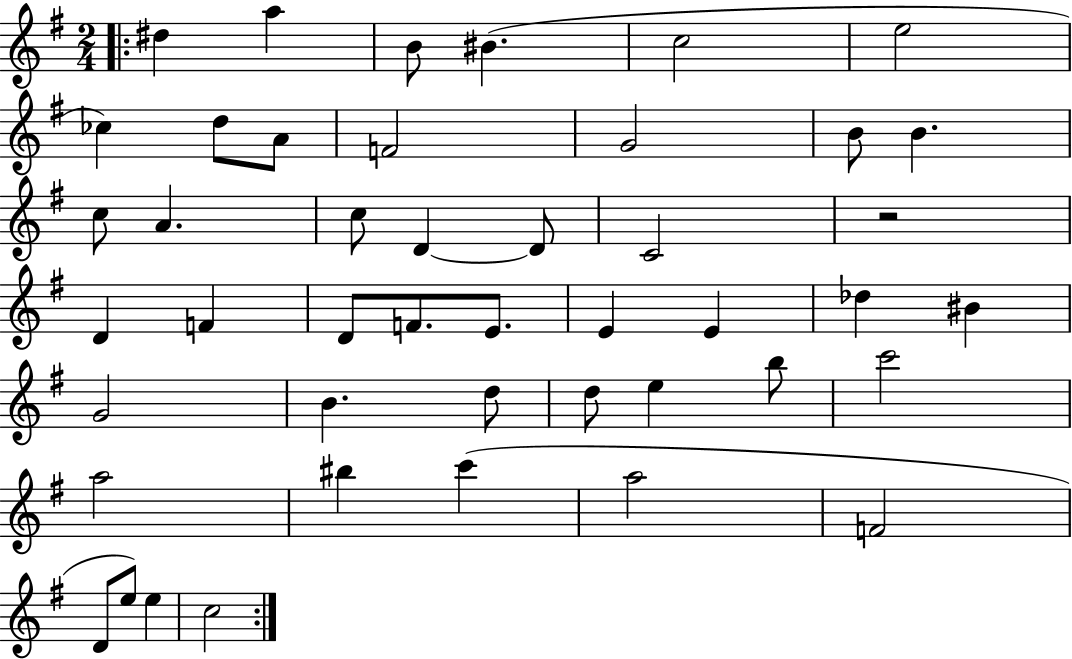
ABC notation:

X:1
T:
M:2/4
L:1/8
K:G
|: ^d2 a2 | B (^B3 | c4 | e4 |
_c2) d A | =F4 | G4 | B B3 |
c A3 | c D2- D | C4 | z4 |
D2 =F2 | D =F3/2 E3/2 | E2 E2 | _d2 ^B2 |
G4 | B3 d | d e2 b | c'4 |
a4 | ^b2 (c'2 | a4 | =F4 |
D e) e2 | c4 :|